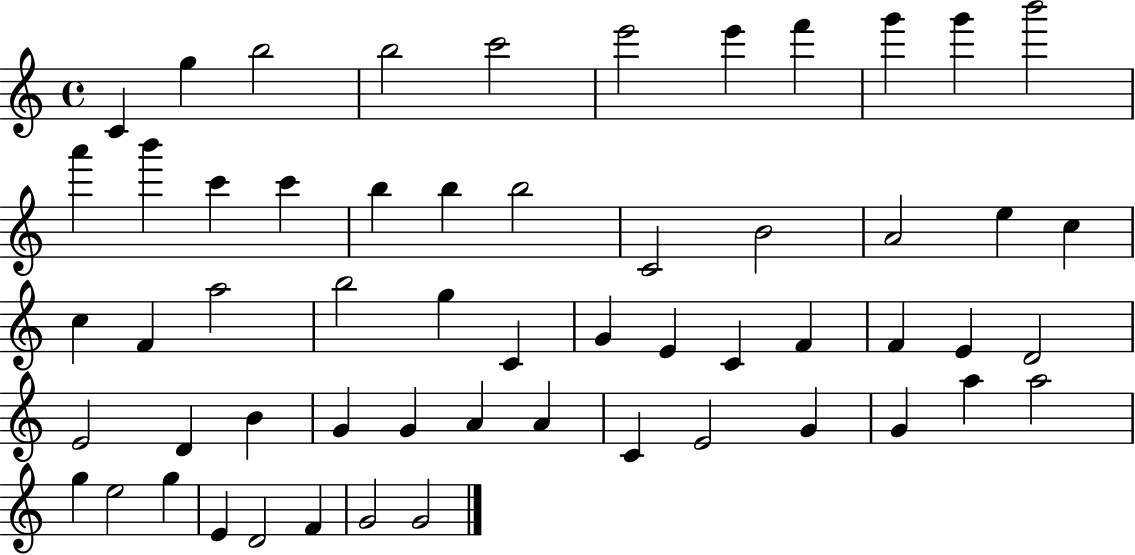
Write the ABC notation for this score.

X:1
T:
M:C
L:1/8
K:C
C2 g2 b4 | b4 c'4 | e'4 e'2 f'2 | g'2 g'2 b'4 |
a'2 b'2 c'2 c'2 | b2 b2 b4 | C4 B4 | A4 e2 c2 |
c2 F2 a4 | b4 g2 C2 | G2 E2 C2 F2 | F2 E2 D4 |
E4 D2 B2 | G2 G2 A2 A2 | C2 E4 G2 | G2 a2 a4 |
g2 e4 g2 | E2 D4 F2 | G4 G4 |]